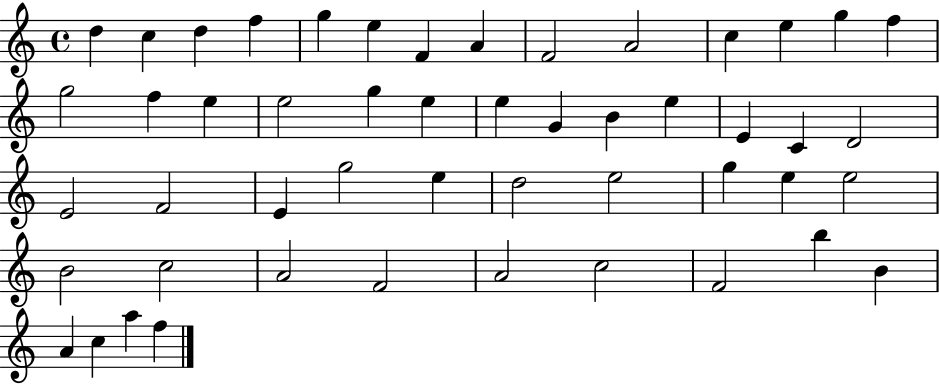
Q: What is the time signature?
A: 4/4